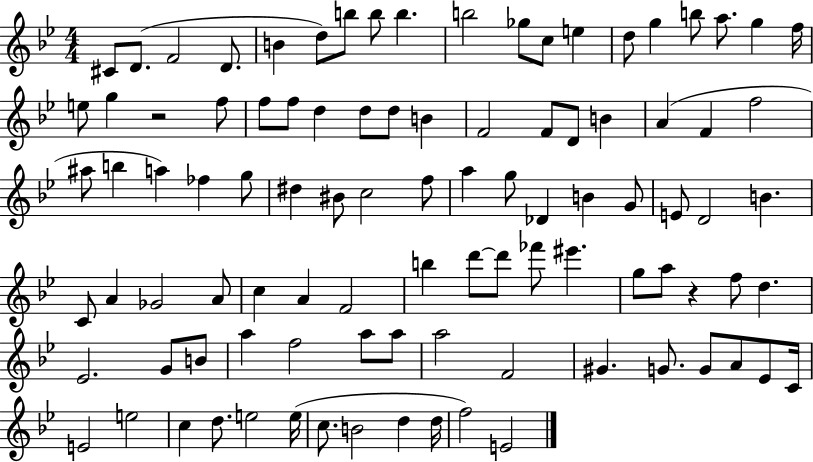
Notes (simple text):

C#4/e D4/e. F4/h D4/e. B4/q D5/e B5/e B5/e B5/q. B5/h Gb5/e C5/e E5/q D5/e G5/q B5/e A5/e. G5/q F5/s E5/e G5/q R/h F5/e F5/e F5/e D5/q D5/e D5/e B4/q F4/h F4/e D4/e B4/q A4/q F4/q F5/h A#5/e B5/q A5/q Fb5/q G5/e D#5/q B#4/e C5/h F5/e A5/q G5/e Db4/q B4/q G4/e E4/e D4/h B4/q. C4/e A4/q Gb4/h A4/e C5/q A4/q F4/h B5/q D6/e D6/e Fb6/e E#6/q. G5/e A5/e R/q F5/e D5/q. Eb4/h. G4/e B4/e A5/q F5/h A5/e A5/e A5/h F4/h G#4/q. G4/e. G4/e A4/e Eb4/e C4/s E4/h E5/h C5/q D5/e. E5/h E5/s C5/e. B4/h D5/q D5/s F5/h E4/h